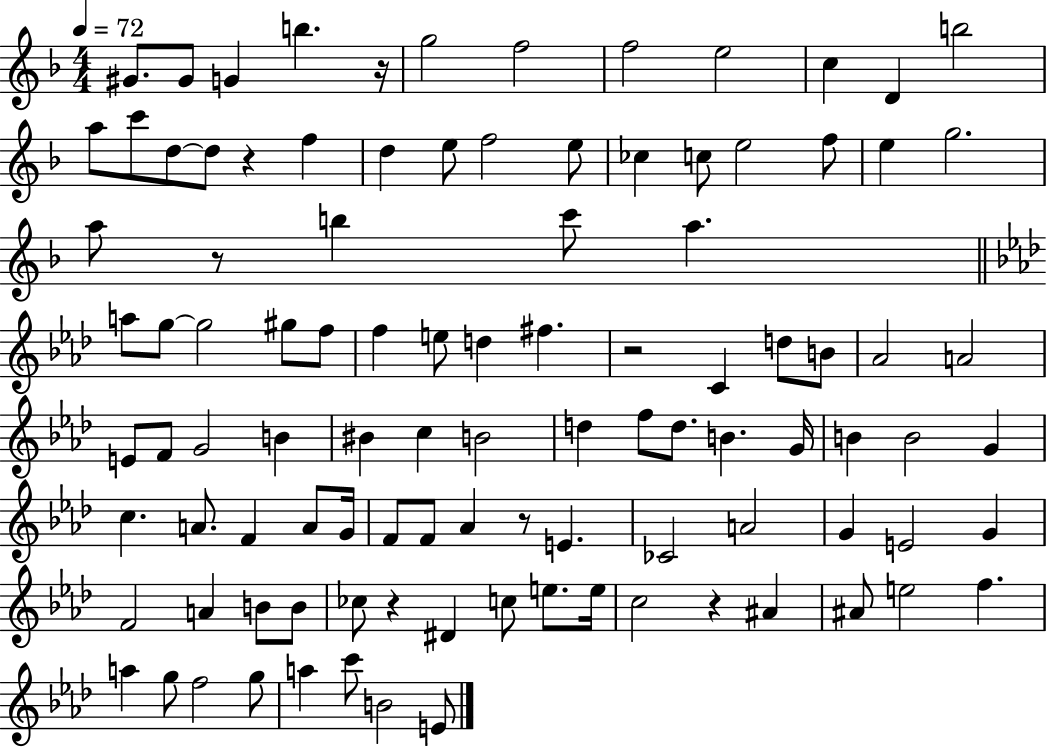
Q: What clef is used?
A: treble